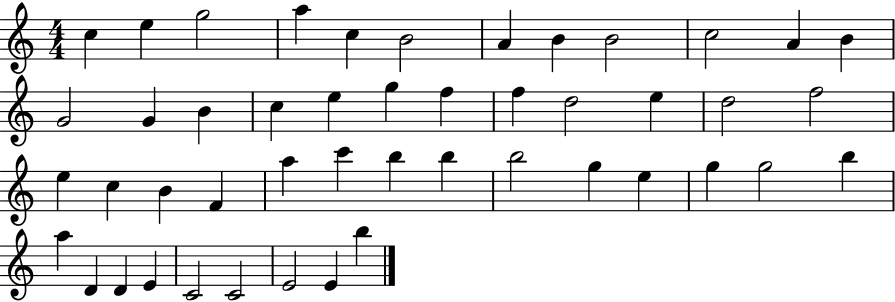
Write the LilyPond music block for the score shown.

{
  \clef treble
  \numericTimeSignature
  \time 4/4
  \key c \major
  c''4 e''4 g''2 | a''4 c''4 b'2 | a'4 b'4 b'2 | c''2 a'4 b'4 | \break g'2 g'4 b'4 | c''4 e''4 g''4 f''4 | f''4 d''2 e''4 | d''2 f''2 | \break e''4 c''4 b'4 f'4 | a''4 c'''4 b''4 b''4 | b''2 g''4 e''4 | g''4 g''2 b''4 | \break a''4 d'4 d'4 e'4 | c'2 c'2 | e'2 e'4 b''4 | \bar "|."
}